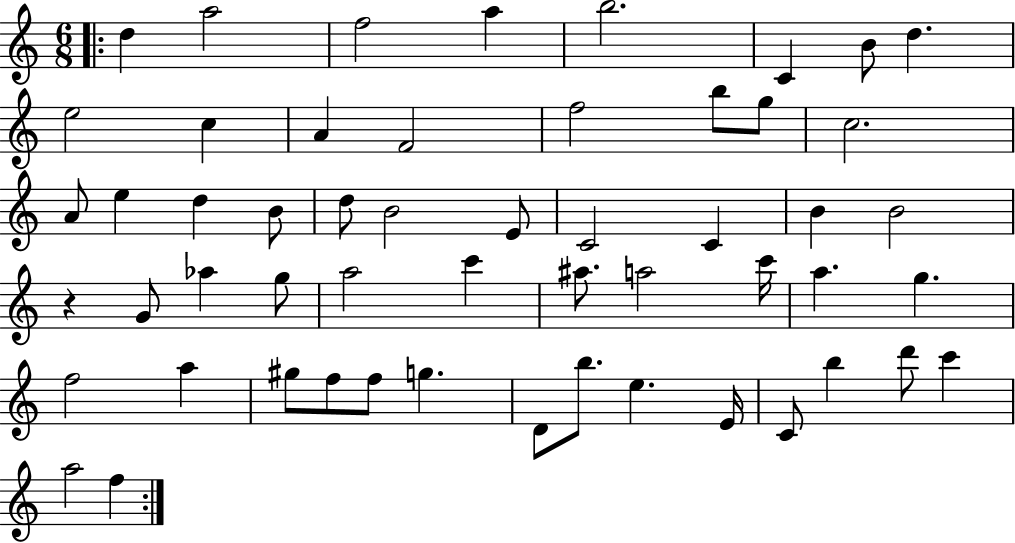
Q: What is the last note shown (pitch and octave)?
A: F5